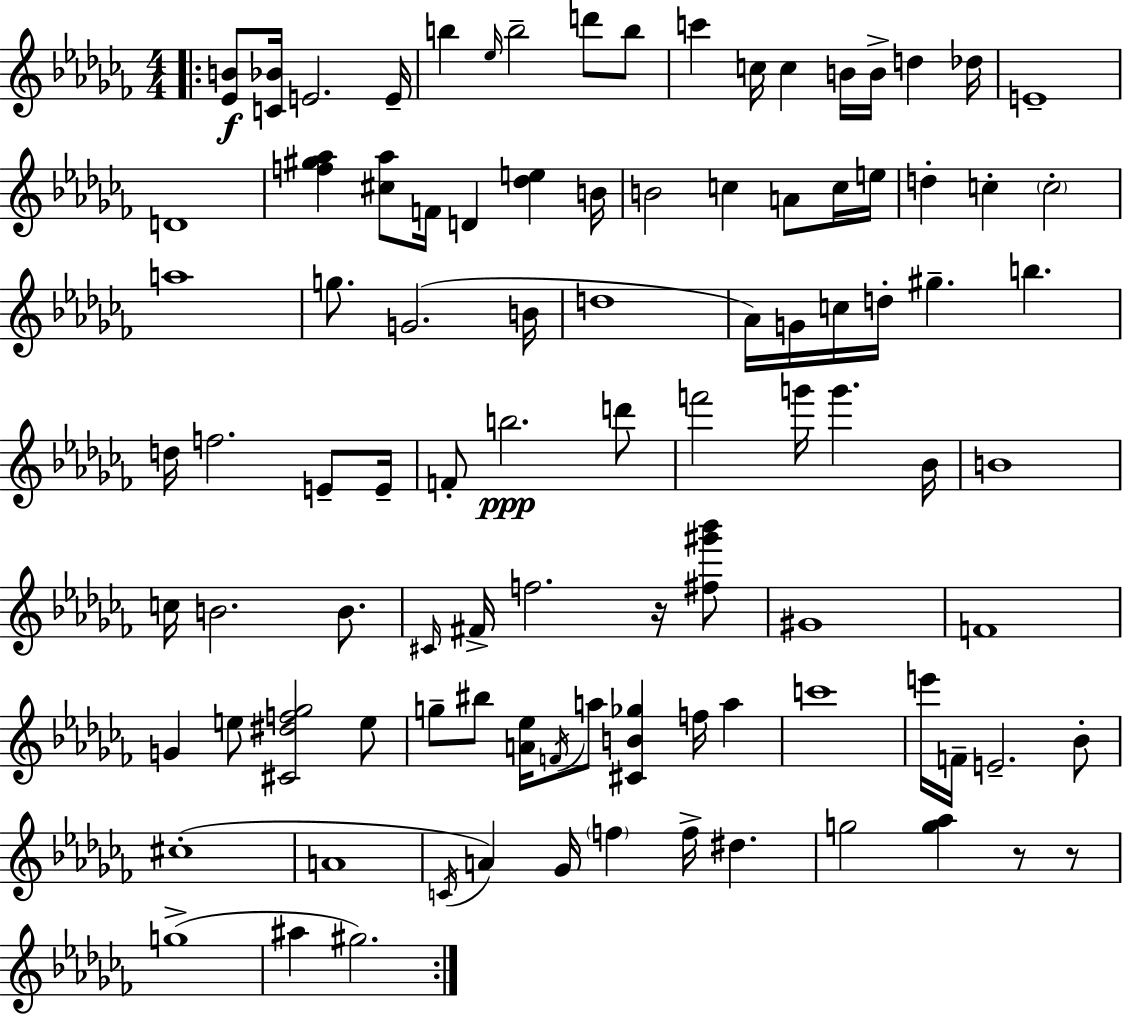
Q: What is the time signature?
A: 4/4